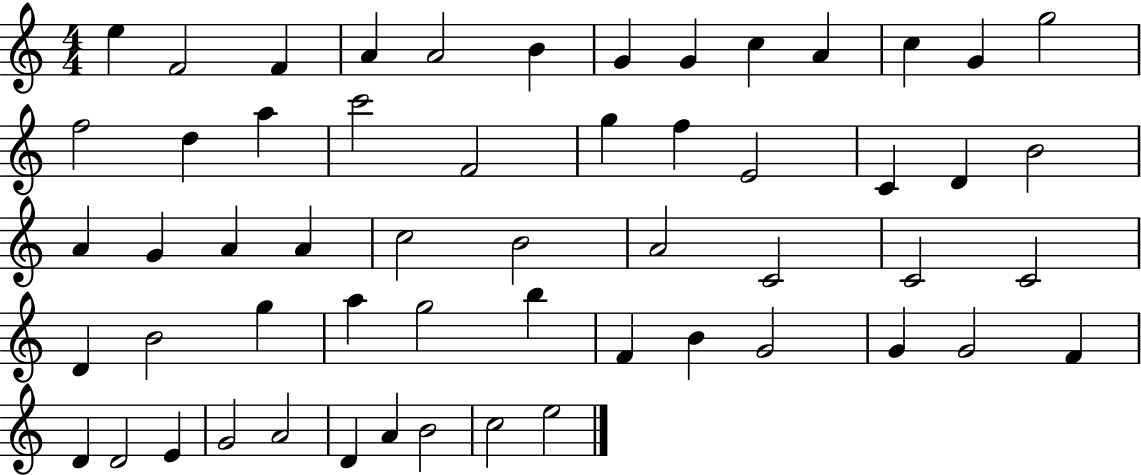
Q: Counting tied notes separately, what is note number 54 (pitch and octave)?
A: B4